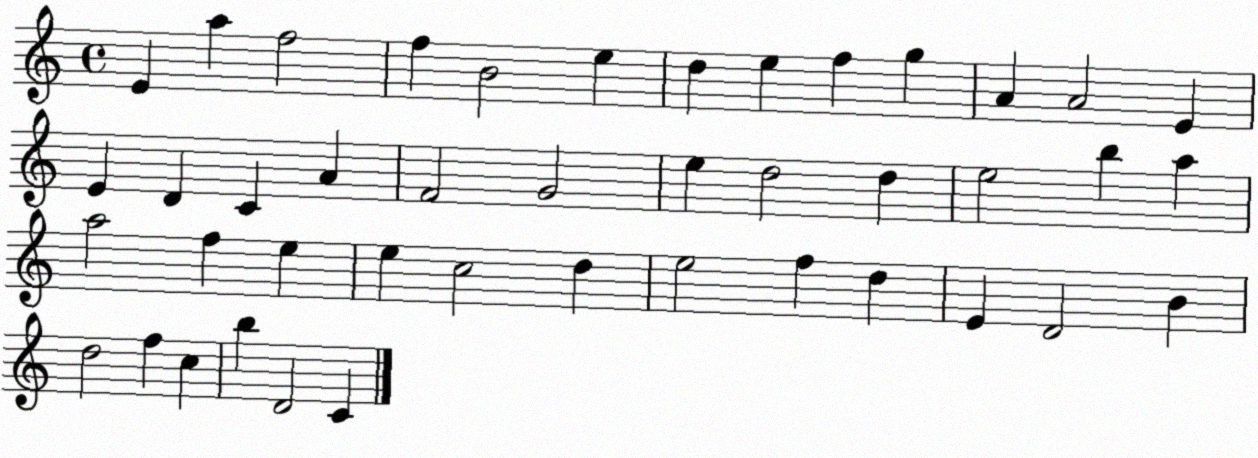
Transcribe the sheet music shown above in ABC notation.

X:1
T:
M:C
L:1/8
K:C
E2 a2 f4 | f2 B4 e2 | d2 e2 f2 g2 | A2 A4 E2 |
E2 D2 C2 A2 | F4 G4 | e2 d4 d2 | e4 b2 a2 |
a4 f2 e2 | e2 c4 d2 | e4 f2 d2 | E2 D4 B2 |
d4 f2 c2 | b2 D4 C2 |]